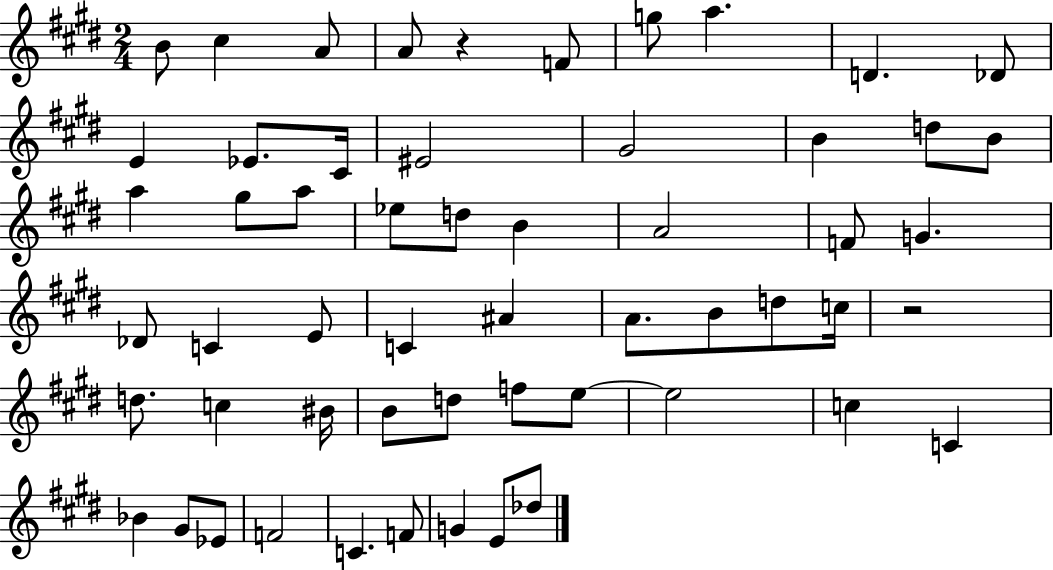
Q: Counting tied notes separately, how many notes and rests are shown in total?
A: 56